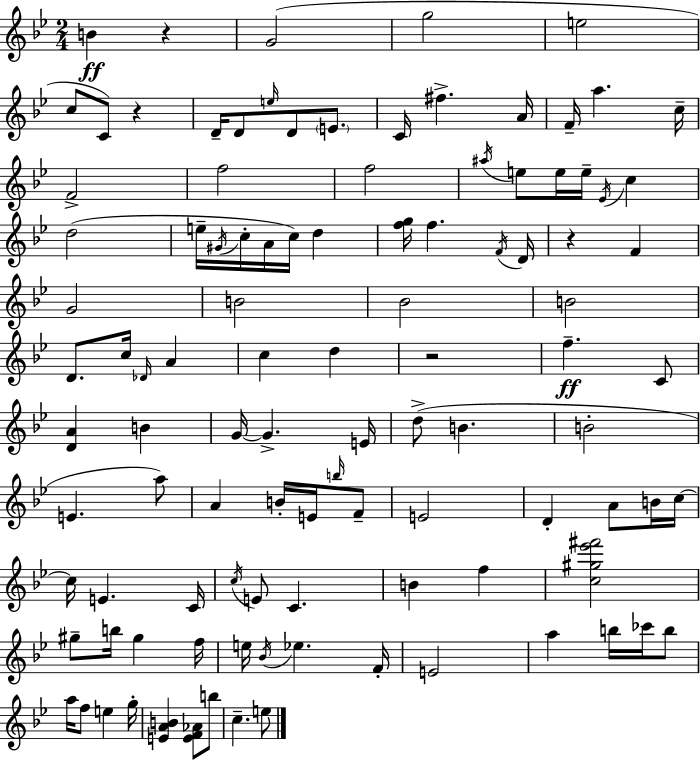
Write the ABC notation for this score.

X:1
T:
M:2/4
L:1/8
K:Gm
!ff!=B2 z2 | (G4 | g4 | =e4 |
c C) z2 | !tenuto!D/2 D {=e/2} D =E3/2 | C/2 !accent!^f3 A/2 | !tenuto!F/2 a3 !tenuto!c/2 |
!accent!F4 | f4 | f4 | {/^a/2} =e =e/2 !tenuto!=e/2 {/_E/2} c2 |
(d4 | !tenuto!=e/2 {/^G/2} .c/2 A/2 c/2) d2 | [fg]/2 f3 {/F/2} D/2 | z2 F2 |
G4 | =B4 | B4 | =B4 |
D3/2 c/2 {_D/2} A2 | c2 d2 | z4 | !ff!!tenuto!f3 C |
[DA]2 =B2 | G/2- !accent!G3 =E/2 | (!accent!d =B3 | .=B4 |
=E3 a) | A2 .=B/2 =E/2 {=b/2} !tenuto!F | =E4 | .D2 A =B/2 c/2- |
c/2 =E3 C/2 | {/c/2} =E C3 | =B2 f2 | [c^ge'^f']4 |
!tenuto!^g =b/2 ^g2 f/2 | =e/2 {/B/2} _e3 .F/2 | =E4 | a2 =b/2 _c'/2 =b |
a/2 f =e2 .g/2 | [=EA=B]2 [=EF_A] =b | !tenuto!c3 =e |]